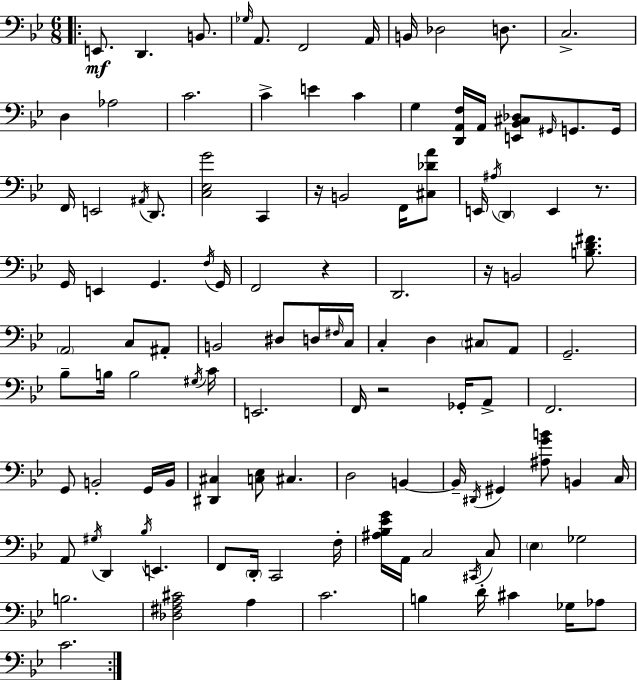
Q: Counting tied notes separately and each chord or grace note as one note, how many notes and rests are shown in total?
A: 115